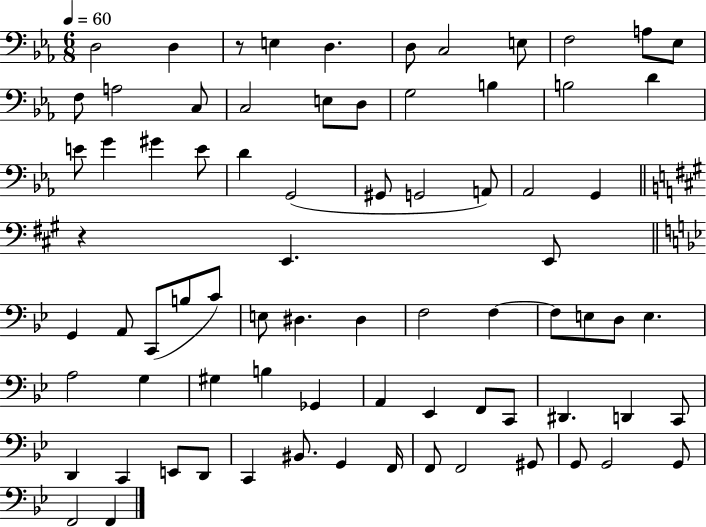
{
  \clef bass
  \numericTimeSignature
  \time 6/8
  \key ees \major
  \tempo 4 = 60
  d2 d4 | r8 e4 d4. | d8 c2 e8 | f2 a8 ees8 | \break f8 a2 c8 | c2 e8 d8 | g2 b4 | b2 d'4 | \break e'8 g'4 gis'4 e'8 | d'4 g,2( | gis,8 g,2 a,8) | aes,2 g,4 | \break \bar "||" \break \key a \major r4 e,4. e,8 | \bar "||" \break \key bes \major g,4 a,8 c,8( b8 c'8) | e8 dis4. dis4 | f2 f4~ | f8 e8 d8 e4. | \break a2 g4 | gis4 b4 ges,4 | a,4 ees,4 f,8 c,8 | dis,4. d,4 c,8 | \break d,4 c,4 e,8 d,8 | c,4 bis,8. g,4 f,16 | f,8 f,2 gis,8 | g,8 g,2 g,8 | \break f,2 f,4 | \bar "|."
}